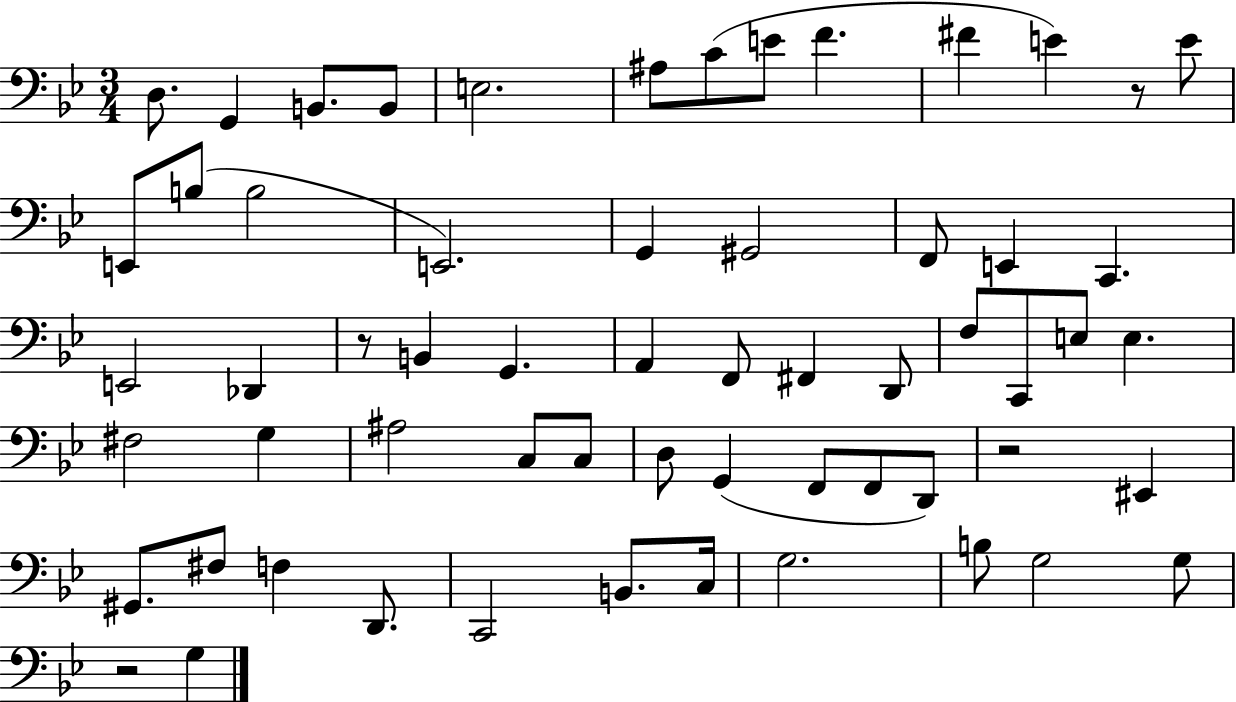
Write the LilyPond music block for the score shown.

{
  \clef bass
  \numericTimeSignature
  \time 3/4
  \key bes \major
  d8. g,4 b,8. b,8 | e2. | ais8 c'8( e'8 f'4. | fis'4 e'4) r8 e'8 | \break e,8 b8( b2 | e,2.) | g,4 gis,2 | f,8 e,4 c,4. | \break e,2 des,4 | r8 b,4 g,4. | a,4 f,8 fis,4 d,8 | f8 c,8 e8 e4. | \break fis2 g4 | ais2 c8 c8 | d8 g,4( f,8 f,8 d,8) | r2 eis,4 | \break gis,8. fis8 f4 d,8. | c,2 b,8. c16 | g2. | b8 g2 g8 | \break r2 g4 | \bar "|."
}